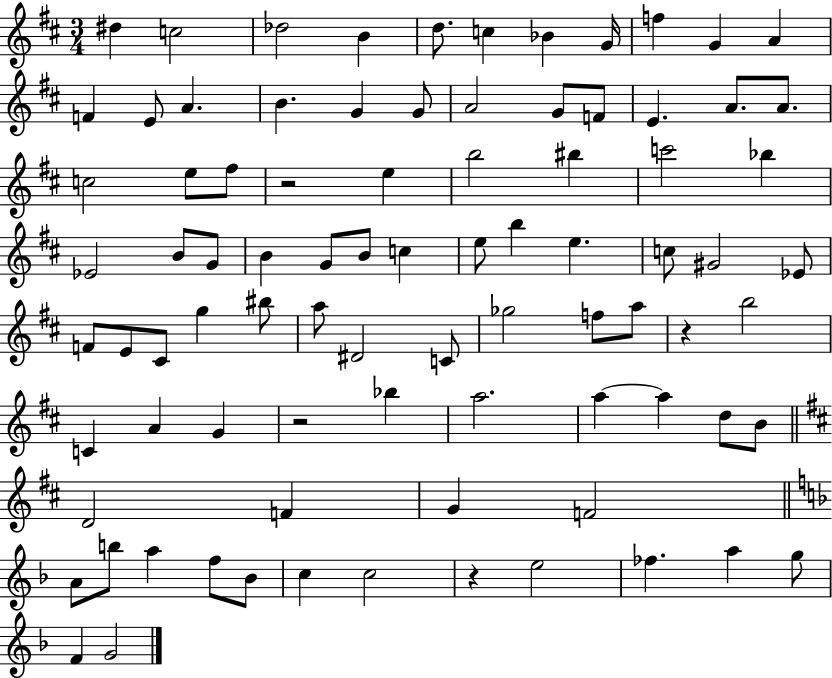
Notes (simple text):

D#5/q C5/h Db5/h B4/q D5/e. C5/q Bb4/q G4/s F5/q G4/q A4/q F4/q E4/e A4/q. B4/q. G4/q G4/e A4/h G4/e F4/e E4/q. A4/e. A4/e. C5/h E5/e F#5/e R/h E5/q B5/h B#5/q C6/h Bb5/q Eb4/h B4/e G4/e B4/q G4/e B4/e C5/q E5/e B5/q E5/q. C5/e G#4/h Eb4/e F4/e E4/e C#4/e G5/q B#5/e A5/e D#4/h C4/e Gb5/h F5/e A5/e R/q B5/h C4/q A4/q G4/q R/h Bb5/q A5/h. A5/q A5/q D5/e B4/e D4/h F4/q G4/q F4/h A4/e B5/e A5/q F5/e Bb4/e C5/q C5/h R/q E5/h Fb5/q. A5/q G5/e F4/q G4/h